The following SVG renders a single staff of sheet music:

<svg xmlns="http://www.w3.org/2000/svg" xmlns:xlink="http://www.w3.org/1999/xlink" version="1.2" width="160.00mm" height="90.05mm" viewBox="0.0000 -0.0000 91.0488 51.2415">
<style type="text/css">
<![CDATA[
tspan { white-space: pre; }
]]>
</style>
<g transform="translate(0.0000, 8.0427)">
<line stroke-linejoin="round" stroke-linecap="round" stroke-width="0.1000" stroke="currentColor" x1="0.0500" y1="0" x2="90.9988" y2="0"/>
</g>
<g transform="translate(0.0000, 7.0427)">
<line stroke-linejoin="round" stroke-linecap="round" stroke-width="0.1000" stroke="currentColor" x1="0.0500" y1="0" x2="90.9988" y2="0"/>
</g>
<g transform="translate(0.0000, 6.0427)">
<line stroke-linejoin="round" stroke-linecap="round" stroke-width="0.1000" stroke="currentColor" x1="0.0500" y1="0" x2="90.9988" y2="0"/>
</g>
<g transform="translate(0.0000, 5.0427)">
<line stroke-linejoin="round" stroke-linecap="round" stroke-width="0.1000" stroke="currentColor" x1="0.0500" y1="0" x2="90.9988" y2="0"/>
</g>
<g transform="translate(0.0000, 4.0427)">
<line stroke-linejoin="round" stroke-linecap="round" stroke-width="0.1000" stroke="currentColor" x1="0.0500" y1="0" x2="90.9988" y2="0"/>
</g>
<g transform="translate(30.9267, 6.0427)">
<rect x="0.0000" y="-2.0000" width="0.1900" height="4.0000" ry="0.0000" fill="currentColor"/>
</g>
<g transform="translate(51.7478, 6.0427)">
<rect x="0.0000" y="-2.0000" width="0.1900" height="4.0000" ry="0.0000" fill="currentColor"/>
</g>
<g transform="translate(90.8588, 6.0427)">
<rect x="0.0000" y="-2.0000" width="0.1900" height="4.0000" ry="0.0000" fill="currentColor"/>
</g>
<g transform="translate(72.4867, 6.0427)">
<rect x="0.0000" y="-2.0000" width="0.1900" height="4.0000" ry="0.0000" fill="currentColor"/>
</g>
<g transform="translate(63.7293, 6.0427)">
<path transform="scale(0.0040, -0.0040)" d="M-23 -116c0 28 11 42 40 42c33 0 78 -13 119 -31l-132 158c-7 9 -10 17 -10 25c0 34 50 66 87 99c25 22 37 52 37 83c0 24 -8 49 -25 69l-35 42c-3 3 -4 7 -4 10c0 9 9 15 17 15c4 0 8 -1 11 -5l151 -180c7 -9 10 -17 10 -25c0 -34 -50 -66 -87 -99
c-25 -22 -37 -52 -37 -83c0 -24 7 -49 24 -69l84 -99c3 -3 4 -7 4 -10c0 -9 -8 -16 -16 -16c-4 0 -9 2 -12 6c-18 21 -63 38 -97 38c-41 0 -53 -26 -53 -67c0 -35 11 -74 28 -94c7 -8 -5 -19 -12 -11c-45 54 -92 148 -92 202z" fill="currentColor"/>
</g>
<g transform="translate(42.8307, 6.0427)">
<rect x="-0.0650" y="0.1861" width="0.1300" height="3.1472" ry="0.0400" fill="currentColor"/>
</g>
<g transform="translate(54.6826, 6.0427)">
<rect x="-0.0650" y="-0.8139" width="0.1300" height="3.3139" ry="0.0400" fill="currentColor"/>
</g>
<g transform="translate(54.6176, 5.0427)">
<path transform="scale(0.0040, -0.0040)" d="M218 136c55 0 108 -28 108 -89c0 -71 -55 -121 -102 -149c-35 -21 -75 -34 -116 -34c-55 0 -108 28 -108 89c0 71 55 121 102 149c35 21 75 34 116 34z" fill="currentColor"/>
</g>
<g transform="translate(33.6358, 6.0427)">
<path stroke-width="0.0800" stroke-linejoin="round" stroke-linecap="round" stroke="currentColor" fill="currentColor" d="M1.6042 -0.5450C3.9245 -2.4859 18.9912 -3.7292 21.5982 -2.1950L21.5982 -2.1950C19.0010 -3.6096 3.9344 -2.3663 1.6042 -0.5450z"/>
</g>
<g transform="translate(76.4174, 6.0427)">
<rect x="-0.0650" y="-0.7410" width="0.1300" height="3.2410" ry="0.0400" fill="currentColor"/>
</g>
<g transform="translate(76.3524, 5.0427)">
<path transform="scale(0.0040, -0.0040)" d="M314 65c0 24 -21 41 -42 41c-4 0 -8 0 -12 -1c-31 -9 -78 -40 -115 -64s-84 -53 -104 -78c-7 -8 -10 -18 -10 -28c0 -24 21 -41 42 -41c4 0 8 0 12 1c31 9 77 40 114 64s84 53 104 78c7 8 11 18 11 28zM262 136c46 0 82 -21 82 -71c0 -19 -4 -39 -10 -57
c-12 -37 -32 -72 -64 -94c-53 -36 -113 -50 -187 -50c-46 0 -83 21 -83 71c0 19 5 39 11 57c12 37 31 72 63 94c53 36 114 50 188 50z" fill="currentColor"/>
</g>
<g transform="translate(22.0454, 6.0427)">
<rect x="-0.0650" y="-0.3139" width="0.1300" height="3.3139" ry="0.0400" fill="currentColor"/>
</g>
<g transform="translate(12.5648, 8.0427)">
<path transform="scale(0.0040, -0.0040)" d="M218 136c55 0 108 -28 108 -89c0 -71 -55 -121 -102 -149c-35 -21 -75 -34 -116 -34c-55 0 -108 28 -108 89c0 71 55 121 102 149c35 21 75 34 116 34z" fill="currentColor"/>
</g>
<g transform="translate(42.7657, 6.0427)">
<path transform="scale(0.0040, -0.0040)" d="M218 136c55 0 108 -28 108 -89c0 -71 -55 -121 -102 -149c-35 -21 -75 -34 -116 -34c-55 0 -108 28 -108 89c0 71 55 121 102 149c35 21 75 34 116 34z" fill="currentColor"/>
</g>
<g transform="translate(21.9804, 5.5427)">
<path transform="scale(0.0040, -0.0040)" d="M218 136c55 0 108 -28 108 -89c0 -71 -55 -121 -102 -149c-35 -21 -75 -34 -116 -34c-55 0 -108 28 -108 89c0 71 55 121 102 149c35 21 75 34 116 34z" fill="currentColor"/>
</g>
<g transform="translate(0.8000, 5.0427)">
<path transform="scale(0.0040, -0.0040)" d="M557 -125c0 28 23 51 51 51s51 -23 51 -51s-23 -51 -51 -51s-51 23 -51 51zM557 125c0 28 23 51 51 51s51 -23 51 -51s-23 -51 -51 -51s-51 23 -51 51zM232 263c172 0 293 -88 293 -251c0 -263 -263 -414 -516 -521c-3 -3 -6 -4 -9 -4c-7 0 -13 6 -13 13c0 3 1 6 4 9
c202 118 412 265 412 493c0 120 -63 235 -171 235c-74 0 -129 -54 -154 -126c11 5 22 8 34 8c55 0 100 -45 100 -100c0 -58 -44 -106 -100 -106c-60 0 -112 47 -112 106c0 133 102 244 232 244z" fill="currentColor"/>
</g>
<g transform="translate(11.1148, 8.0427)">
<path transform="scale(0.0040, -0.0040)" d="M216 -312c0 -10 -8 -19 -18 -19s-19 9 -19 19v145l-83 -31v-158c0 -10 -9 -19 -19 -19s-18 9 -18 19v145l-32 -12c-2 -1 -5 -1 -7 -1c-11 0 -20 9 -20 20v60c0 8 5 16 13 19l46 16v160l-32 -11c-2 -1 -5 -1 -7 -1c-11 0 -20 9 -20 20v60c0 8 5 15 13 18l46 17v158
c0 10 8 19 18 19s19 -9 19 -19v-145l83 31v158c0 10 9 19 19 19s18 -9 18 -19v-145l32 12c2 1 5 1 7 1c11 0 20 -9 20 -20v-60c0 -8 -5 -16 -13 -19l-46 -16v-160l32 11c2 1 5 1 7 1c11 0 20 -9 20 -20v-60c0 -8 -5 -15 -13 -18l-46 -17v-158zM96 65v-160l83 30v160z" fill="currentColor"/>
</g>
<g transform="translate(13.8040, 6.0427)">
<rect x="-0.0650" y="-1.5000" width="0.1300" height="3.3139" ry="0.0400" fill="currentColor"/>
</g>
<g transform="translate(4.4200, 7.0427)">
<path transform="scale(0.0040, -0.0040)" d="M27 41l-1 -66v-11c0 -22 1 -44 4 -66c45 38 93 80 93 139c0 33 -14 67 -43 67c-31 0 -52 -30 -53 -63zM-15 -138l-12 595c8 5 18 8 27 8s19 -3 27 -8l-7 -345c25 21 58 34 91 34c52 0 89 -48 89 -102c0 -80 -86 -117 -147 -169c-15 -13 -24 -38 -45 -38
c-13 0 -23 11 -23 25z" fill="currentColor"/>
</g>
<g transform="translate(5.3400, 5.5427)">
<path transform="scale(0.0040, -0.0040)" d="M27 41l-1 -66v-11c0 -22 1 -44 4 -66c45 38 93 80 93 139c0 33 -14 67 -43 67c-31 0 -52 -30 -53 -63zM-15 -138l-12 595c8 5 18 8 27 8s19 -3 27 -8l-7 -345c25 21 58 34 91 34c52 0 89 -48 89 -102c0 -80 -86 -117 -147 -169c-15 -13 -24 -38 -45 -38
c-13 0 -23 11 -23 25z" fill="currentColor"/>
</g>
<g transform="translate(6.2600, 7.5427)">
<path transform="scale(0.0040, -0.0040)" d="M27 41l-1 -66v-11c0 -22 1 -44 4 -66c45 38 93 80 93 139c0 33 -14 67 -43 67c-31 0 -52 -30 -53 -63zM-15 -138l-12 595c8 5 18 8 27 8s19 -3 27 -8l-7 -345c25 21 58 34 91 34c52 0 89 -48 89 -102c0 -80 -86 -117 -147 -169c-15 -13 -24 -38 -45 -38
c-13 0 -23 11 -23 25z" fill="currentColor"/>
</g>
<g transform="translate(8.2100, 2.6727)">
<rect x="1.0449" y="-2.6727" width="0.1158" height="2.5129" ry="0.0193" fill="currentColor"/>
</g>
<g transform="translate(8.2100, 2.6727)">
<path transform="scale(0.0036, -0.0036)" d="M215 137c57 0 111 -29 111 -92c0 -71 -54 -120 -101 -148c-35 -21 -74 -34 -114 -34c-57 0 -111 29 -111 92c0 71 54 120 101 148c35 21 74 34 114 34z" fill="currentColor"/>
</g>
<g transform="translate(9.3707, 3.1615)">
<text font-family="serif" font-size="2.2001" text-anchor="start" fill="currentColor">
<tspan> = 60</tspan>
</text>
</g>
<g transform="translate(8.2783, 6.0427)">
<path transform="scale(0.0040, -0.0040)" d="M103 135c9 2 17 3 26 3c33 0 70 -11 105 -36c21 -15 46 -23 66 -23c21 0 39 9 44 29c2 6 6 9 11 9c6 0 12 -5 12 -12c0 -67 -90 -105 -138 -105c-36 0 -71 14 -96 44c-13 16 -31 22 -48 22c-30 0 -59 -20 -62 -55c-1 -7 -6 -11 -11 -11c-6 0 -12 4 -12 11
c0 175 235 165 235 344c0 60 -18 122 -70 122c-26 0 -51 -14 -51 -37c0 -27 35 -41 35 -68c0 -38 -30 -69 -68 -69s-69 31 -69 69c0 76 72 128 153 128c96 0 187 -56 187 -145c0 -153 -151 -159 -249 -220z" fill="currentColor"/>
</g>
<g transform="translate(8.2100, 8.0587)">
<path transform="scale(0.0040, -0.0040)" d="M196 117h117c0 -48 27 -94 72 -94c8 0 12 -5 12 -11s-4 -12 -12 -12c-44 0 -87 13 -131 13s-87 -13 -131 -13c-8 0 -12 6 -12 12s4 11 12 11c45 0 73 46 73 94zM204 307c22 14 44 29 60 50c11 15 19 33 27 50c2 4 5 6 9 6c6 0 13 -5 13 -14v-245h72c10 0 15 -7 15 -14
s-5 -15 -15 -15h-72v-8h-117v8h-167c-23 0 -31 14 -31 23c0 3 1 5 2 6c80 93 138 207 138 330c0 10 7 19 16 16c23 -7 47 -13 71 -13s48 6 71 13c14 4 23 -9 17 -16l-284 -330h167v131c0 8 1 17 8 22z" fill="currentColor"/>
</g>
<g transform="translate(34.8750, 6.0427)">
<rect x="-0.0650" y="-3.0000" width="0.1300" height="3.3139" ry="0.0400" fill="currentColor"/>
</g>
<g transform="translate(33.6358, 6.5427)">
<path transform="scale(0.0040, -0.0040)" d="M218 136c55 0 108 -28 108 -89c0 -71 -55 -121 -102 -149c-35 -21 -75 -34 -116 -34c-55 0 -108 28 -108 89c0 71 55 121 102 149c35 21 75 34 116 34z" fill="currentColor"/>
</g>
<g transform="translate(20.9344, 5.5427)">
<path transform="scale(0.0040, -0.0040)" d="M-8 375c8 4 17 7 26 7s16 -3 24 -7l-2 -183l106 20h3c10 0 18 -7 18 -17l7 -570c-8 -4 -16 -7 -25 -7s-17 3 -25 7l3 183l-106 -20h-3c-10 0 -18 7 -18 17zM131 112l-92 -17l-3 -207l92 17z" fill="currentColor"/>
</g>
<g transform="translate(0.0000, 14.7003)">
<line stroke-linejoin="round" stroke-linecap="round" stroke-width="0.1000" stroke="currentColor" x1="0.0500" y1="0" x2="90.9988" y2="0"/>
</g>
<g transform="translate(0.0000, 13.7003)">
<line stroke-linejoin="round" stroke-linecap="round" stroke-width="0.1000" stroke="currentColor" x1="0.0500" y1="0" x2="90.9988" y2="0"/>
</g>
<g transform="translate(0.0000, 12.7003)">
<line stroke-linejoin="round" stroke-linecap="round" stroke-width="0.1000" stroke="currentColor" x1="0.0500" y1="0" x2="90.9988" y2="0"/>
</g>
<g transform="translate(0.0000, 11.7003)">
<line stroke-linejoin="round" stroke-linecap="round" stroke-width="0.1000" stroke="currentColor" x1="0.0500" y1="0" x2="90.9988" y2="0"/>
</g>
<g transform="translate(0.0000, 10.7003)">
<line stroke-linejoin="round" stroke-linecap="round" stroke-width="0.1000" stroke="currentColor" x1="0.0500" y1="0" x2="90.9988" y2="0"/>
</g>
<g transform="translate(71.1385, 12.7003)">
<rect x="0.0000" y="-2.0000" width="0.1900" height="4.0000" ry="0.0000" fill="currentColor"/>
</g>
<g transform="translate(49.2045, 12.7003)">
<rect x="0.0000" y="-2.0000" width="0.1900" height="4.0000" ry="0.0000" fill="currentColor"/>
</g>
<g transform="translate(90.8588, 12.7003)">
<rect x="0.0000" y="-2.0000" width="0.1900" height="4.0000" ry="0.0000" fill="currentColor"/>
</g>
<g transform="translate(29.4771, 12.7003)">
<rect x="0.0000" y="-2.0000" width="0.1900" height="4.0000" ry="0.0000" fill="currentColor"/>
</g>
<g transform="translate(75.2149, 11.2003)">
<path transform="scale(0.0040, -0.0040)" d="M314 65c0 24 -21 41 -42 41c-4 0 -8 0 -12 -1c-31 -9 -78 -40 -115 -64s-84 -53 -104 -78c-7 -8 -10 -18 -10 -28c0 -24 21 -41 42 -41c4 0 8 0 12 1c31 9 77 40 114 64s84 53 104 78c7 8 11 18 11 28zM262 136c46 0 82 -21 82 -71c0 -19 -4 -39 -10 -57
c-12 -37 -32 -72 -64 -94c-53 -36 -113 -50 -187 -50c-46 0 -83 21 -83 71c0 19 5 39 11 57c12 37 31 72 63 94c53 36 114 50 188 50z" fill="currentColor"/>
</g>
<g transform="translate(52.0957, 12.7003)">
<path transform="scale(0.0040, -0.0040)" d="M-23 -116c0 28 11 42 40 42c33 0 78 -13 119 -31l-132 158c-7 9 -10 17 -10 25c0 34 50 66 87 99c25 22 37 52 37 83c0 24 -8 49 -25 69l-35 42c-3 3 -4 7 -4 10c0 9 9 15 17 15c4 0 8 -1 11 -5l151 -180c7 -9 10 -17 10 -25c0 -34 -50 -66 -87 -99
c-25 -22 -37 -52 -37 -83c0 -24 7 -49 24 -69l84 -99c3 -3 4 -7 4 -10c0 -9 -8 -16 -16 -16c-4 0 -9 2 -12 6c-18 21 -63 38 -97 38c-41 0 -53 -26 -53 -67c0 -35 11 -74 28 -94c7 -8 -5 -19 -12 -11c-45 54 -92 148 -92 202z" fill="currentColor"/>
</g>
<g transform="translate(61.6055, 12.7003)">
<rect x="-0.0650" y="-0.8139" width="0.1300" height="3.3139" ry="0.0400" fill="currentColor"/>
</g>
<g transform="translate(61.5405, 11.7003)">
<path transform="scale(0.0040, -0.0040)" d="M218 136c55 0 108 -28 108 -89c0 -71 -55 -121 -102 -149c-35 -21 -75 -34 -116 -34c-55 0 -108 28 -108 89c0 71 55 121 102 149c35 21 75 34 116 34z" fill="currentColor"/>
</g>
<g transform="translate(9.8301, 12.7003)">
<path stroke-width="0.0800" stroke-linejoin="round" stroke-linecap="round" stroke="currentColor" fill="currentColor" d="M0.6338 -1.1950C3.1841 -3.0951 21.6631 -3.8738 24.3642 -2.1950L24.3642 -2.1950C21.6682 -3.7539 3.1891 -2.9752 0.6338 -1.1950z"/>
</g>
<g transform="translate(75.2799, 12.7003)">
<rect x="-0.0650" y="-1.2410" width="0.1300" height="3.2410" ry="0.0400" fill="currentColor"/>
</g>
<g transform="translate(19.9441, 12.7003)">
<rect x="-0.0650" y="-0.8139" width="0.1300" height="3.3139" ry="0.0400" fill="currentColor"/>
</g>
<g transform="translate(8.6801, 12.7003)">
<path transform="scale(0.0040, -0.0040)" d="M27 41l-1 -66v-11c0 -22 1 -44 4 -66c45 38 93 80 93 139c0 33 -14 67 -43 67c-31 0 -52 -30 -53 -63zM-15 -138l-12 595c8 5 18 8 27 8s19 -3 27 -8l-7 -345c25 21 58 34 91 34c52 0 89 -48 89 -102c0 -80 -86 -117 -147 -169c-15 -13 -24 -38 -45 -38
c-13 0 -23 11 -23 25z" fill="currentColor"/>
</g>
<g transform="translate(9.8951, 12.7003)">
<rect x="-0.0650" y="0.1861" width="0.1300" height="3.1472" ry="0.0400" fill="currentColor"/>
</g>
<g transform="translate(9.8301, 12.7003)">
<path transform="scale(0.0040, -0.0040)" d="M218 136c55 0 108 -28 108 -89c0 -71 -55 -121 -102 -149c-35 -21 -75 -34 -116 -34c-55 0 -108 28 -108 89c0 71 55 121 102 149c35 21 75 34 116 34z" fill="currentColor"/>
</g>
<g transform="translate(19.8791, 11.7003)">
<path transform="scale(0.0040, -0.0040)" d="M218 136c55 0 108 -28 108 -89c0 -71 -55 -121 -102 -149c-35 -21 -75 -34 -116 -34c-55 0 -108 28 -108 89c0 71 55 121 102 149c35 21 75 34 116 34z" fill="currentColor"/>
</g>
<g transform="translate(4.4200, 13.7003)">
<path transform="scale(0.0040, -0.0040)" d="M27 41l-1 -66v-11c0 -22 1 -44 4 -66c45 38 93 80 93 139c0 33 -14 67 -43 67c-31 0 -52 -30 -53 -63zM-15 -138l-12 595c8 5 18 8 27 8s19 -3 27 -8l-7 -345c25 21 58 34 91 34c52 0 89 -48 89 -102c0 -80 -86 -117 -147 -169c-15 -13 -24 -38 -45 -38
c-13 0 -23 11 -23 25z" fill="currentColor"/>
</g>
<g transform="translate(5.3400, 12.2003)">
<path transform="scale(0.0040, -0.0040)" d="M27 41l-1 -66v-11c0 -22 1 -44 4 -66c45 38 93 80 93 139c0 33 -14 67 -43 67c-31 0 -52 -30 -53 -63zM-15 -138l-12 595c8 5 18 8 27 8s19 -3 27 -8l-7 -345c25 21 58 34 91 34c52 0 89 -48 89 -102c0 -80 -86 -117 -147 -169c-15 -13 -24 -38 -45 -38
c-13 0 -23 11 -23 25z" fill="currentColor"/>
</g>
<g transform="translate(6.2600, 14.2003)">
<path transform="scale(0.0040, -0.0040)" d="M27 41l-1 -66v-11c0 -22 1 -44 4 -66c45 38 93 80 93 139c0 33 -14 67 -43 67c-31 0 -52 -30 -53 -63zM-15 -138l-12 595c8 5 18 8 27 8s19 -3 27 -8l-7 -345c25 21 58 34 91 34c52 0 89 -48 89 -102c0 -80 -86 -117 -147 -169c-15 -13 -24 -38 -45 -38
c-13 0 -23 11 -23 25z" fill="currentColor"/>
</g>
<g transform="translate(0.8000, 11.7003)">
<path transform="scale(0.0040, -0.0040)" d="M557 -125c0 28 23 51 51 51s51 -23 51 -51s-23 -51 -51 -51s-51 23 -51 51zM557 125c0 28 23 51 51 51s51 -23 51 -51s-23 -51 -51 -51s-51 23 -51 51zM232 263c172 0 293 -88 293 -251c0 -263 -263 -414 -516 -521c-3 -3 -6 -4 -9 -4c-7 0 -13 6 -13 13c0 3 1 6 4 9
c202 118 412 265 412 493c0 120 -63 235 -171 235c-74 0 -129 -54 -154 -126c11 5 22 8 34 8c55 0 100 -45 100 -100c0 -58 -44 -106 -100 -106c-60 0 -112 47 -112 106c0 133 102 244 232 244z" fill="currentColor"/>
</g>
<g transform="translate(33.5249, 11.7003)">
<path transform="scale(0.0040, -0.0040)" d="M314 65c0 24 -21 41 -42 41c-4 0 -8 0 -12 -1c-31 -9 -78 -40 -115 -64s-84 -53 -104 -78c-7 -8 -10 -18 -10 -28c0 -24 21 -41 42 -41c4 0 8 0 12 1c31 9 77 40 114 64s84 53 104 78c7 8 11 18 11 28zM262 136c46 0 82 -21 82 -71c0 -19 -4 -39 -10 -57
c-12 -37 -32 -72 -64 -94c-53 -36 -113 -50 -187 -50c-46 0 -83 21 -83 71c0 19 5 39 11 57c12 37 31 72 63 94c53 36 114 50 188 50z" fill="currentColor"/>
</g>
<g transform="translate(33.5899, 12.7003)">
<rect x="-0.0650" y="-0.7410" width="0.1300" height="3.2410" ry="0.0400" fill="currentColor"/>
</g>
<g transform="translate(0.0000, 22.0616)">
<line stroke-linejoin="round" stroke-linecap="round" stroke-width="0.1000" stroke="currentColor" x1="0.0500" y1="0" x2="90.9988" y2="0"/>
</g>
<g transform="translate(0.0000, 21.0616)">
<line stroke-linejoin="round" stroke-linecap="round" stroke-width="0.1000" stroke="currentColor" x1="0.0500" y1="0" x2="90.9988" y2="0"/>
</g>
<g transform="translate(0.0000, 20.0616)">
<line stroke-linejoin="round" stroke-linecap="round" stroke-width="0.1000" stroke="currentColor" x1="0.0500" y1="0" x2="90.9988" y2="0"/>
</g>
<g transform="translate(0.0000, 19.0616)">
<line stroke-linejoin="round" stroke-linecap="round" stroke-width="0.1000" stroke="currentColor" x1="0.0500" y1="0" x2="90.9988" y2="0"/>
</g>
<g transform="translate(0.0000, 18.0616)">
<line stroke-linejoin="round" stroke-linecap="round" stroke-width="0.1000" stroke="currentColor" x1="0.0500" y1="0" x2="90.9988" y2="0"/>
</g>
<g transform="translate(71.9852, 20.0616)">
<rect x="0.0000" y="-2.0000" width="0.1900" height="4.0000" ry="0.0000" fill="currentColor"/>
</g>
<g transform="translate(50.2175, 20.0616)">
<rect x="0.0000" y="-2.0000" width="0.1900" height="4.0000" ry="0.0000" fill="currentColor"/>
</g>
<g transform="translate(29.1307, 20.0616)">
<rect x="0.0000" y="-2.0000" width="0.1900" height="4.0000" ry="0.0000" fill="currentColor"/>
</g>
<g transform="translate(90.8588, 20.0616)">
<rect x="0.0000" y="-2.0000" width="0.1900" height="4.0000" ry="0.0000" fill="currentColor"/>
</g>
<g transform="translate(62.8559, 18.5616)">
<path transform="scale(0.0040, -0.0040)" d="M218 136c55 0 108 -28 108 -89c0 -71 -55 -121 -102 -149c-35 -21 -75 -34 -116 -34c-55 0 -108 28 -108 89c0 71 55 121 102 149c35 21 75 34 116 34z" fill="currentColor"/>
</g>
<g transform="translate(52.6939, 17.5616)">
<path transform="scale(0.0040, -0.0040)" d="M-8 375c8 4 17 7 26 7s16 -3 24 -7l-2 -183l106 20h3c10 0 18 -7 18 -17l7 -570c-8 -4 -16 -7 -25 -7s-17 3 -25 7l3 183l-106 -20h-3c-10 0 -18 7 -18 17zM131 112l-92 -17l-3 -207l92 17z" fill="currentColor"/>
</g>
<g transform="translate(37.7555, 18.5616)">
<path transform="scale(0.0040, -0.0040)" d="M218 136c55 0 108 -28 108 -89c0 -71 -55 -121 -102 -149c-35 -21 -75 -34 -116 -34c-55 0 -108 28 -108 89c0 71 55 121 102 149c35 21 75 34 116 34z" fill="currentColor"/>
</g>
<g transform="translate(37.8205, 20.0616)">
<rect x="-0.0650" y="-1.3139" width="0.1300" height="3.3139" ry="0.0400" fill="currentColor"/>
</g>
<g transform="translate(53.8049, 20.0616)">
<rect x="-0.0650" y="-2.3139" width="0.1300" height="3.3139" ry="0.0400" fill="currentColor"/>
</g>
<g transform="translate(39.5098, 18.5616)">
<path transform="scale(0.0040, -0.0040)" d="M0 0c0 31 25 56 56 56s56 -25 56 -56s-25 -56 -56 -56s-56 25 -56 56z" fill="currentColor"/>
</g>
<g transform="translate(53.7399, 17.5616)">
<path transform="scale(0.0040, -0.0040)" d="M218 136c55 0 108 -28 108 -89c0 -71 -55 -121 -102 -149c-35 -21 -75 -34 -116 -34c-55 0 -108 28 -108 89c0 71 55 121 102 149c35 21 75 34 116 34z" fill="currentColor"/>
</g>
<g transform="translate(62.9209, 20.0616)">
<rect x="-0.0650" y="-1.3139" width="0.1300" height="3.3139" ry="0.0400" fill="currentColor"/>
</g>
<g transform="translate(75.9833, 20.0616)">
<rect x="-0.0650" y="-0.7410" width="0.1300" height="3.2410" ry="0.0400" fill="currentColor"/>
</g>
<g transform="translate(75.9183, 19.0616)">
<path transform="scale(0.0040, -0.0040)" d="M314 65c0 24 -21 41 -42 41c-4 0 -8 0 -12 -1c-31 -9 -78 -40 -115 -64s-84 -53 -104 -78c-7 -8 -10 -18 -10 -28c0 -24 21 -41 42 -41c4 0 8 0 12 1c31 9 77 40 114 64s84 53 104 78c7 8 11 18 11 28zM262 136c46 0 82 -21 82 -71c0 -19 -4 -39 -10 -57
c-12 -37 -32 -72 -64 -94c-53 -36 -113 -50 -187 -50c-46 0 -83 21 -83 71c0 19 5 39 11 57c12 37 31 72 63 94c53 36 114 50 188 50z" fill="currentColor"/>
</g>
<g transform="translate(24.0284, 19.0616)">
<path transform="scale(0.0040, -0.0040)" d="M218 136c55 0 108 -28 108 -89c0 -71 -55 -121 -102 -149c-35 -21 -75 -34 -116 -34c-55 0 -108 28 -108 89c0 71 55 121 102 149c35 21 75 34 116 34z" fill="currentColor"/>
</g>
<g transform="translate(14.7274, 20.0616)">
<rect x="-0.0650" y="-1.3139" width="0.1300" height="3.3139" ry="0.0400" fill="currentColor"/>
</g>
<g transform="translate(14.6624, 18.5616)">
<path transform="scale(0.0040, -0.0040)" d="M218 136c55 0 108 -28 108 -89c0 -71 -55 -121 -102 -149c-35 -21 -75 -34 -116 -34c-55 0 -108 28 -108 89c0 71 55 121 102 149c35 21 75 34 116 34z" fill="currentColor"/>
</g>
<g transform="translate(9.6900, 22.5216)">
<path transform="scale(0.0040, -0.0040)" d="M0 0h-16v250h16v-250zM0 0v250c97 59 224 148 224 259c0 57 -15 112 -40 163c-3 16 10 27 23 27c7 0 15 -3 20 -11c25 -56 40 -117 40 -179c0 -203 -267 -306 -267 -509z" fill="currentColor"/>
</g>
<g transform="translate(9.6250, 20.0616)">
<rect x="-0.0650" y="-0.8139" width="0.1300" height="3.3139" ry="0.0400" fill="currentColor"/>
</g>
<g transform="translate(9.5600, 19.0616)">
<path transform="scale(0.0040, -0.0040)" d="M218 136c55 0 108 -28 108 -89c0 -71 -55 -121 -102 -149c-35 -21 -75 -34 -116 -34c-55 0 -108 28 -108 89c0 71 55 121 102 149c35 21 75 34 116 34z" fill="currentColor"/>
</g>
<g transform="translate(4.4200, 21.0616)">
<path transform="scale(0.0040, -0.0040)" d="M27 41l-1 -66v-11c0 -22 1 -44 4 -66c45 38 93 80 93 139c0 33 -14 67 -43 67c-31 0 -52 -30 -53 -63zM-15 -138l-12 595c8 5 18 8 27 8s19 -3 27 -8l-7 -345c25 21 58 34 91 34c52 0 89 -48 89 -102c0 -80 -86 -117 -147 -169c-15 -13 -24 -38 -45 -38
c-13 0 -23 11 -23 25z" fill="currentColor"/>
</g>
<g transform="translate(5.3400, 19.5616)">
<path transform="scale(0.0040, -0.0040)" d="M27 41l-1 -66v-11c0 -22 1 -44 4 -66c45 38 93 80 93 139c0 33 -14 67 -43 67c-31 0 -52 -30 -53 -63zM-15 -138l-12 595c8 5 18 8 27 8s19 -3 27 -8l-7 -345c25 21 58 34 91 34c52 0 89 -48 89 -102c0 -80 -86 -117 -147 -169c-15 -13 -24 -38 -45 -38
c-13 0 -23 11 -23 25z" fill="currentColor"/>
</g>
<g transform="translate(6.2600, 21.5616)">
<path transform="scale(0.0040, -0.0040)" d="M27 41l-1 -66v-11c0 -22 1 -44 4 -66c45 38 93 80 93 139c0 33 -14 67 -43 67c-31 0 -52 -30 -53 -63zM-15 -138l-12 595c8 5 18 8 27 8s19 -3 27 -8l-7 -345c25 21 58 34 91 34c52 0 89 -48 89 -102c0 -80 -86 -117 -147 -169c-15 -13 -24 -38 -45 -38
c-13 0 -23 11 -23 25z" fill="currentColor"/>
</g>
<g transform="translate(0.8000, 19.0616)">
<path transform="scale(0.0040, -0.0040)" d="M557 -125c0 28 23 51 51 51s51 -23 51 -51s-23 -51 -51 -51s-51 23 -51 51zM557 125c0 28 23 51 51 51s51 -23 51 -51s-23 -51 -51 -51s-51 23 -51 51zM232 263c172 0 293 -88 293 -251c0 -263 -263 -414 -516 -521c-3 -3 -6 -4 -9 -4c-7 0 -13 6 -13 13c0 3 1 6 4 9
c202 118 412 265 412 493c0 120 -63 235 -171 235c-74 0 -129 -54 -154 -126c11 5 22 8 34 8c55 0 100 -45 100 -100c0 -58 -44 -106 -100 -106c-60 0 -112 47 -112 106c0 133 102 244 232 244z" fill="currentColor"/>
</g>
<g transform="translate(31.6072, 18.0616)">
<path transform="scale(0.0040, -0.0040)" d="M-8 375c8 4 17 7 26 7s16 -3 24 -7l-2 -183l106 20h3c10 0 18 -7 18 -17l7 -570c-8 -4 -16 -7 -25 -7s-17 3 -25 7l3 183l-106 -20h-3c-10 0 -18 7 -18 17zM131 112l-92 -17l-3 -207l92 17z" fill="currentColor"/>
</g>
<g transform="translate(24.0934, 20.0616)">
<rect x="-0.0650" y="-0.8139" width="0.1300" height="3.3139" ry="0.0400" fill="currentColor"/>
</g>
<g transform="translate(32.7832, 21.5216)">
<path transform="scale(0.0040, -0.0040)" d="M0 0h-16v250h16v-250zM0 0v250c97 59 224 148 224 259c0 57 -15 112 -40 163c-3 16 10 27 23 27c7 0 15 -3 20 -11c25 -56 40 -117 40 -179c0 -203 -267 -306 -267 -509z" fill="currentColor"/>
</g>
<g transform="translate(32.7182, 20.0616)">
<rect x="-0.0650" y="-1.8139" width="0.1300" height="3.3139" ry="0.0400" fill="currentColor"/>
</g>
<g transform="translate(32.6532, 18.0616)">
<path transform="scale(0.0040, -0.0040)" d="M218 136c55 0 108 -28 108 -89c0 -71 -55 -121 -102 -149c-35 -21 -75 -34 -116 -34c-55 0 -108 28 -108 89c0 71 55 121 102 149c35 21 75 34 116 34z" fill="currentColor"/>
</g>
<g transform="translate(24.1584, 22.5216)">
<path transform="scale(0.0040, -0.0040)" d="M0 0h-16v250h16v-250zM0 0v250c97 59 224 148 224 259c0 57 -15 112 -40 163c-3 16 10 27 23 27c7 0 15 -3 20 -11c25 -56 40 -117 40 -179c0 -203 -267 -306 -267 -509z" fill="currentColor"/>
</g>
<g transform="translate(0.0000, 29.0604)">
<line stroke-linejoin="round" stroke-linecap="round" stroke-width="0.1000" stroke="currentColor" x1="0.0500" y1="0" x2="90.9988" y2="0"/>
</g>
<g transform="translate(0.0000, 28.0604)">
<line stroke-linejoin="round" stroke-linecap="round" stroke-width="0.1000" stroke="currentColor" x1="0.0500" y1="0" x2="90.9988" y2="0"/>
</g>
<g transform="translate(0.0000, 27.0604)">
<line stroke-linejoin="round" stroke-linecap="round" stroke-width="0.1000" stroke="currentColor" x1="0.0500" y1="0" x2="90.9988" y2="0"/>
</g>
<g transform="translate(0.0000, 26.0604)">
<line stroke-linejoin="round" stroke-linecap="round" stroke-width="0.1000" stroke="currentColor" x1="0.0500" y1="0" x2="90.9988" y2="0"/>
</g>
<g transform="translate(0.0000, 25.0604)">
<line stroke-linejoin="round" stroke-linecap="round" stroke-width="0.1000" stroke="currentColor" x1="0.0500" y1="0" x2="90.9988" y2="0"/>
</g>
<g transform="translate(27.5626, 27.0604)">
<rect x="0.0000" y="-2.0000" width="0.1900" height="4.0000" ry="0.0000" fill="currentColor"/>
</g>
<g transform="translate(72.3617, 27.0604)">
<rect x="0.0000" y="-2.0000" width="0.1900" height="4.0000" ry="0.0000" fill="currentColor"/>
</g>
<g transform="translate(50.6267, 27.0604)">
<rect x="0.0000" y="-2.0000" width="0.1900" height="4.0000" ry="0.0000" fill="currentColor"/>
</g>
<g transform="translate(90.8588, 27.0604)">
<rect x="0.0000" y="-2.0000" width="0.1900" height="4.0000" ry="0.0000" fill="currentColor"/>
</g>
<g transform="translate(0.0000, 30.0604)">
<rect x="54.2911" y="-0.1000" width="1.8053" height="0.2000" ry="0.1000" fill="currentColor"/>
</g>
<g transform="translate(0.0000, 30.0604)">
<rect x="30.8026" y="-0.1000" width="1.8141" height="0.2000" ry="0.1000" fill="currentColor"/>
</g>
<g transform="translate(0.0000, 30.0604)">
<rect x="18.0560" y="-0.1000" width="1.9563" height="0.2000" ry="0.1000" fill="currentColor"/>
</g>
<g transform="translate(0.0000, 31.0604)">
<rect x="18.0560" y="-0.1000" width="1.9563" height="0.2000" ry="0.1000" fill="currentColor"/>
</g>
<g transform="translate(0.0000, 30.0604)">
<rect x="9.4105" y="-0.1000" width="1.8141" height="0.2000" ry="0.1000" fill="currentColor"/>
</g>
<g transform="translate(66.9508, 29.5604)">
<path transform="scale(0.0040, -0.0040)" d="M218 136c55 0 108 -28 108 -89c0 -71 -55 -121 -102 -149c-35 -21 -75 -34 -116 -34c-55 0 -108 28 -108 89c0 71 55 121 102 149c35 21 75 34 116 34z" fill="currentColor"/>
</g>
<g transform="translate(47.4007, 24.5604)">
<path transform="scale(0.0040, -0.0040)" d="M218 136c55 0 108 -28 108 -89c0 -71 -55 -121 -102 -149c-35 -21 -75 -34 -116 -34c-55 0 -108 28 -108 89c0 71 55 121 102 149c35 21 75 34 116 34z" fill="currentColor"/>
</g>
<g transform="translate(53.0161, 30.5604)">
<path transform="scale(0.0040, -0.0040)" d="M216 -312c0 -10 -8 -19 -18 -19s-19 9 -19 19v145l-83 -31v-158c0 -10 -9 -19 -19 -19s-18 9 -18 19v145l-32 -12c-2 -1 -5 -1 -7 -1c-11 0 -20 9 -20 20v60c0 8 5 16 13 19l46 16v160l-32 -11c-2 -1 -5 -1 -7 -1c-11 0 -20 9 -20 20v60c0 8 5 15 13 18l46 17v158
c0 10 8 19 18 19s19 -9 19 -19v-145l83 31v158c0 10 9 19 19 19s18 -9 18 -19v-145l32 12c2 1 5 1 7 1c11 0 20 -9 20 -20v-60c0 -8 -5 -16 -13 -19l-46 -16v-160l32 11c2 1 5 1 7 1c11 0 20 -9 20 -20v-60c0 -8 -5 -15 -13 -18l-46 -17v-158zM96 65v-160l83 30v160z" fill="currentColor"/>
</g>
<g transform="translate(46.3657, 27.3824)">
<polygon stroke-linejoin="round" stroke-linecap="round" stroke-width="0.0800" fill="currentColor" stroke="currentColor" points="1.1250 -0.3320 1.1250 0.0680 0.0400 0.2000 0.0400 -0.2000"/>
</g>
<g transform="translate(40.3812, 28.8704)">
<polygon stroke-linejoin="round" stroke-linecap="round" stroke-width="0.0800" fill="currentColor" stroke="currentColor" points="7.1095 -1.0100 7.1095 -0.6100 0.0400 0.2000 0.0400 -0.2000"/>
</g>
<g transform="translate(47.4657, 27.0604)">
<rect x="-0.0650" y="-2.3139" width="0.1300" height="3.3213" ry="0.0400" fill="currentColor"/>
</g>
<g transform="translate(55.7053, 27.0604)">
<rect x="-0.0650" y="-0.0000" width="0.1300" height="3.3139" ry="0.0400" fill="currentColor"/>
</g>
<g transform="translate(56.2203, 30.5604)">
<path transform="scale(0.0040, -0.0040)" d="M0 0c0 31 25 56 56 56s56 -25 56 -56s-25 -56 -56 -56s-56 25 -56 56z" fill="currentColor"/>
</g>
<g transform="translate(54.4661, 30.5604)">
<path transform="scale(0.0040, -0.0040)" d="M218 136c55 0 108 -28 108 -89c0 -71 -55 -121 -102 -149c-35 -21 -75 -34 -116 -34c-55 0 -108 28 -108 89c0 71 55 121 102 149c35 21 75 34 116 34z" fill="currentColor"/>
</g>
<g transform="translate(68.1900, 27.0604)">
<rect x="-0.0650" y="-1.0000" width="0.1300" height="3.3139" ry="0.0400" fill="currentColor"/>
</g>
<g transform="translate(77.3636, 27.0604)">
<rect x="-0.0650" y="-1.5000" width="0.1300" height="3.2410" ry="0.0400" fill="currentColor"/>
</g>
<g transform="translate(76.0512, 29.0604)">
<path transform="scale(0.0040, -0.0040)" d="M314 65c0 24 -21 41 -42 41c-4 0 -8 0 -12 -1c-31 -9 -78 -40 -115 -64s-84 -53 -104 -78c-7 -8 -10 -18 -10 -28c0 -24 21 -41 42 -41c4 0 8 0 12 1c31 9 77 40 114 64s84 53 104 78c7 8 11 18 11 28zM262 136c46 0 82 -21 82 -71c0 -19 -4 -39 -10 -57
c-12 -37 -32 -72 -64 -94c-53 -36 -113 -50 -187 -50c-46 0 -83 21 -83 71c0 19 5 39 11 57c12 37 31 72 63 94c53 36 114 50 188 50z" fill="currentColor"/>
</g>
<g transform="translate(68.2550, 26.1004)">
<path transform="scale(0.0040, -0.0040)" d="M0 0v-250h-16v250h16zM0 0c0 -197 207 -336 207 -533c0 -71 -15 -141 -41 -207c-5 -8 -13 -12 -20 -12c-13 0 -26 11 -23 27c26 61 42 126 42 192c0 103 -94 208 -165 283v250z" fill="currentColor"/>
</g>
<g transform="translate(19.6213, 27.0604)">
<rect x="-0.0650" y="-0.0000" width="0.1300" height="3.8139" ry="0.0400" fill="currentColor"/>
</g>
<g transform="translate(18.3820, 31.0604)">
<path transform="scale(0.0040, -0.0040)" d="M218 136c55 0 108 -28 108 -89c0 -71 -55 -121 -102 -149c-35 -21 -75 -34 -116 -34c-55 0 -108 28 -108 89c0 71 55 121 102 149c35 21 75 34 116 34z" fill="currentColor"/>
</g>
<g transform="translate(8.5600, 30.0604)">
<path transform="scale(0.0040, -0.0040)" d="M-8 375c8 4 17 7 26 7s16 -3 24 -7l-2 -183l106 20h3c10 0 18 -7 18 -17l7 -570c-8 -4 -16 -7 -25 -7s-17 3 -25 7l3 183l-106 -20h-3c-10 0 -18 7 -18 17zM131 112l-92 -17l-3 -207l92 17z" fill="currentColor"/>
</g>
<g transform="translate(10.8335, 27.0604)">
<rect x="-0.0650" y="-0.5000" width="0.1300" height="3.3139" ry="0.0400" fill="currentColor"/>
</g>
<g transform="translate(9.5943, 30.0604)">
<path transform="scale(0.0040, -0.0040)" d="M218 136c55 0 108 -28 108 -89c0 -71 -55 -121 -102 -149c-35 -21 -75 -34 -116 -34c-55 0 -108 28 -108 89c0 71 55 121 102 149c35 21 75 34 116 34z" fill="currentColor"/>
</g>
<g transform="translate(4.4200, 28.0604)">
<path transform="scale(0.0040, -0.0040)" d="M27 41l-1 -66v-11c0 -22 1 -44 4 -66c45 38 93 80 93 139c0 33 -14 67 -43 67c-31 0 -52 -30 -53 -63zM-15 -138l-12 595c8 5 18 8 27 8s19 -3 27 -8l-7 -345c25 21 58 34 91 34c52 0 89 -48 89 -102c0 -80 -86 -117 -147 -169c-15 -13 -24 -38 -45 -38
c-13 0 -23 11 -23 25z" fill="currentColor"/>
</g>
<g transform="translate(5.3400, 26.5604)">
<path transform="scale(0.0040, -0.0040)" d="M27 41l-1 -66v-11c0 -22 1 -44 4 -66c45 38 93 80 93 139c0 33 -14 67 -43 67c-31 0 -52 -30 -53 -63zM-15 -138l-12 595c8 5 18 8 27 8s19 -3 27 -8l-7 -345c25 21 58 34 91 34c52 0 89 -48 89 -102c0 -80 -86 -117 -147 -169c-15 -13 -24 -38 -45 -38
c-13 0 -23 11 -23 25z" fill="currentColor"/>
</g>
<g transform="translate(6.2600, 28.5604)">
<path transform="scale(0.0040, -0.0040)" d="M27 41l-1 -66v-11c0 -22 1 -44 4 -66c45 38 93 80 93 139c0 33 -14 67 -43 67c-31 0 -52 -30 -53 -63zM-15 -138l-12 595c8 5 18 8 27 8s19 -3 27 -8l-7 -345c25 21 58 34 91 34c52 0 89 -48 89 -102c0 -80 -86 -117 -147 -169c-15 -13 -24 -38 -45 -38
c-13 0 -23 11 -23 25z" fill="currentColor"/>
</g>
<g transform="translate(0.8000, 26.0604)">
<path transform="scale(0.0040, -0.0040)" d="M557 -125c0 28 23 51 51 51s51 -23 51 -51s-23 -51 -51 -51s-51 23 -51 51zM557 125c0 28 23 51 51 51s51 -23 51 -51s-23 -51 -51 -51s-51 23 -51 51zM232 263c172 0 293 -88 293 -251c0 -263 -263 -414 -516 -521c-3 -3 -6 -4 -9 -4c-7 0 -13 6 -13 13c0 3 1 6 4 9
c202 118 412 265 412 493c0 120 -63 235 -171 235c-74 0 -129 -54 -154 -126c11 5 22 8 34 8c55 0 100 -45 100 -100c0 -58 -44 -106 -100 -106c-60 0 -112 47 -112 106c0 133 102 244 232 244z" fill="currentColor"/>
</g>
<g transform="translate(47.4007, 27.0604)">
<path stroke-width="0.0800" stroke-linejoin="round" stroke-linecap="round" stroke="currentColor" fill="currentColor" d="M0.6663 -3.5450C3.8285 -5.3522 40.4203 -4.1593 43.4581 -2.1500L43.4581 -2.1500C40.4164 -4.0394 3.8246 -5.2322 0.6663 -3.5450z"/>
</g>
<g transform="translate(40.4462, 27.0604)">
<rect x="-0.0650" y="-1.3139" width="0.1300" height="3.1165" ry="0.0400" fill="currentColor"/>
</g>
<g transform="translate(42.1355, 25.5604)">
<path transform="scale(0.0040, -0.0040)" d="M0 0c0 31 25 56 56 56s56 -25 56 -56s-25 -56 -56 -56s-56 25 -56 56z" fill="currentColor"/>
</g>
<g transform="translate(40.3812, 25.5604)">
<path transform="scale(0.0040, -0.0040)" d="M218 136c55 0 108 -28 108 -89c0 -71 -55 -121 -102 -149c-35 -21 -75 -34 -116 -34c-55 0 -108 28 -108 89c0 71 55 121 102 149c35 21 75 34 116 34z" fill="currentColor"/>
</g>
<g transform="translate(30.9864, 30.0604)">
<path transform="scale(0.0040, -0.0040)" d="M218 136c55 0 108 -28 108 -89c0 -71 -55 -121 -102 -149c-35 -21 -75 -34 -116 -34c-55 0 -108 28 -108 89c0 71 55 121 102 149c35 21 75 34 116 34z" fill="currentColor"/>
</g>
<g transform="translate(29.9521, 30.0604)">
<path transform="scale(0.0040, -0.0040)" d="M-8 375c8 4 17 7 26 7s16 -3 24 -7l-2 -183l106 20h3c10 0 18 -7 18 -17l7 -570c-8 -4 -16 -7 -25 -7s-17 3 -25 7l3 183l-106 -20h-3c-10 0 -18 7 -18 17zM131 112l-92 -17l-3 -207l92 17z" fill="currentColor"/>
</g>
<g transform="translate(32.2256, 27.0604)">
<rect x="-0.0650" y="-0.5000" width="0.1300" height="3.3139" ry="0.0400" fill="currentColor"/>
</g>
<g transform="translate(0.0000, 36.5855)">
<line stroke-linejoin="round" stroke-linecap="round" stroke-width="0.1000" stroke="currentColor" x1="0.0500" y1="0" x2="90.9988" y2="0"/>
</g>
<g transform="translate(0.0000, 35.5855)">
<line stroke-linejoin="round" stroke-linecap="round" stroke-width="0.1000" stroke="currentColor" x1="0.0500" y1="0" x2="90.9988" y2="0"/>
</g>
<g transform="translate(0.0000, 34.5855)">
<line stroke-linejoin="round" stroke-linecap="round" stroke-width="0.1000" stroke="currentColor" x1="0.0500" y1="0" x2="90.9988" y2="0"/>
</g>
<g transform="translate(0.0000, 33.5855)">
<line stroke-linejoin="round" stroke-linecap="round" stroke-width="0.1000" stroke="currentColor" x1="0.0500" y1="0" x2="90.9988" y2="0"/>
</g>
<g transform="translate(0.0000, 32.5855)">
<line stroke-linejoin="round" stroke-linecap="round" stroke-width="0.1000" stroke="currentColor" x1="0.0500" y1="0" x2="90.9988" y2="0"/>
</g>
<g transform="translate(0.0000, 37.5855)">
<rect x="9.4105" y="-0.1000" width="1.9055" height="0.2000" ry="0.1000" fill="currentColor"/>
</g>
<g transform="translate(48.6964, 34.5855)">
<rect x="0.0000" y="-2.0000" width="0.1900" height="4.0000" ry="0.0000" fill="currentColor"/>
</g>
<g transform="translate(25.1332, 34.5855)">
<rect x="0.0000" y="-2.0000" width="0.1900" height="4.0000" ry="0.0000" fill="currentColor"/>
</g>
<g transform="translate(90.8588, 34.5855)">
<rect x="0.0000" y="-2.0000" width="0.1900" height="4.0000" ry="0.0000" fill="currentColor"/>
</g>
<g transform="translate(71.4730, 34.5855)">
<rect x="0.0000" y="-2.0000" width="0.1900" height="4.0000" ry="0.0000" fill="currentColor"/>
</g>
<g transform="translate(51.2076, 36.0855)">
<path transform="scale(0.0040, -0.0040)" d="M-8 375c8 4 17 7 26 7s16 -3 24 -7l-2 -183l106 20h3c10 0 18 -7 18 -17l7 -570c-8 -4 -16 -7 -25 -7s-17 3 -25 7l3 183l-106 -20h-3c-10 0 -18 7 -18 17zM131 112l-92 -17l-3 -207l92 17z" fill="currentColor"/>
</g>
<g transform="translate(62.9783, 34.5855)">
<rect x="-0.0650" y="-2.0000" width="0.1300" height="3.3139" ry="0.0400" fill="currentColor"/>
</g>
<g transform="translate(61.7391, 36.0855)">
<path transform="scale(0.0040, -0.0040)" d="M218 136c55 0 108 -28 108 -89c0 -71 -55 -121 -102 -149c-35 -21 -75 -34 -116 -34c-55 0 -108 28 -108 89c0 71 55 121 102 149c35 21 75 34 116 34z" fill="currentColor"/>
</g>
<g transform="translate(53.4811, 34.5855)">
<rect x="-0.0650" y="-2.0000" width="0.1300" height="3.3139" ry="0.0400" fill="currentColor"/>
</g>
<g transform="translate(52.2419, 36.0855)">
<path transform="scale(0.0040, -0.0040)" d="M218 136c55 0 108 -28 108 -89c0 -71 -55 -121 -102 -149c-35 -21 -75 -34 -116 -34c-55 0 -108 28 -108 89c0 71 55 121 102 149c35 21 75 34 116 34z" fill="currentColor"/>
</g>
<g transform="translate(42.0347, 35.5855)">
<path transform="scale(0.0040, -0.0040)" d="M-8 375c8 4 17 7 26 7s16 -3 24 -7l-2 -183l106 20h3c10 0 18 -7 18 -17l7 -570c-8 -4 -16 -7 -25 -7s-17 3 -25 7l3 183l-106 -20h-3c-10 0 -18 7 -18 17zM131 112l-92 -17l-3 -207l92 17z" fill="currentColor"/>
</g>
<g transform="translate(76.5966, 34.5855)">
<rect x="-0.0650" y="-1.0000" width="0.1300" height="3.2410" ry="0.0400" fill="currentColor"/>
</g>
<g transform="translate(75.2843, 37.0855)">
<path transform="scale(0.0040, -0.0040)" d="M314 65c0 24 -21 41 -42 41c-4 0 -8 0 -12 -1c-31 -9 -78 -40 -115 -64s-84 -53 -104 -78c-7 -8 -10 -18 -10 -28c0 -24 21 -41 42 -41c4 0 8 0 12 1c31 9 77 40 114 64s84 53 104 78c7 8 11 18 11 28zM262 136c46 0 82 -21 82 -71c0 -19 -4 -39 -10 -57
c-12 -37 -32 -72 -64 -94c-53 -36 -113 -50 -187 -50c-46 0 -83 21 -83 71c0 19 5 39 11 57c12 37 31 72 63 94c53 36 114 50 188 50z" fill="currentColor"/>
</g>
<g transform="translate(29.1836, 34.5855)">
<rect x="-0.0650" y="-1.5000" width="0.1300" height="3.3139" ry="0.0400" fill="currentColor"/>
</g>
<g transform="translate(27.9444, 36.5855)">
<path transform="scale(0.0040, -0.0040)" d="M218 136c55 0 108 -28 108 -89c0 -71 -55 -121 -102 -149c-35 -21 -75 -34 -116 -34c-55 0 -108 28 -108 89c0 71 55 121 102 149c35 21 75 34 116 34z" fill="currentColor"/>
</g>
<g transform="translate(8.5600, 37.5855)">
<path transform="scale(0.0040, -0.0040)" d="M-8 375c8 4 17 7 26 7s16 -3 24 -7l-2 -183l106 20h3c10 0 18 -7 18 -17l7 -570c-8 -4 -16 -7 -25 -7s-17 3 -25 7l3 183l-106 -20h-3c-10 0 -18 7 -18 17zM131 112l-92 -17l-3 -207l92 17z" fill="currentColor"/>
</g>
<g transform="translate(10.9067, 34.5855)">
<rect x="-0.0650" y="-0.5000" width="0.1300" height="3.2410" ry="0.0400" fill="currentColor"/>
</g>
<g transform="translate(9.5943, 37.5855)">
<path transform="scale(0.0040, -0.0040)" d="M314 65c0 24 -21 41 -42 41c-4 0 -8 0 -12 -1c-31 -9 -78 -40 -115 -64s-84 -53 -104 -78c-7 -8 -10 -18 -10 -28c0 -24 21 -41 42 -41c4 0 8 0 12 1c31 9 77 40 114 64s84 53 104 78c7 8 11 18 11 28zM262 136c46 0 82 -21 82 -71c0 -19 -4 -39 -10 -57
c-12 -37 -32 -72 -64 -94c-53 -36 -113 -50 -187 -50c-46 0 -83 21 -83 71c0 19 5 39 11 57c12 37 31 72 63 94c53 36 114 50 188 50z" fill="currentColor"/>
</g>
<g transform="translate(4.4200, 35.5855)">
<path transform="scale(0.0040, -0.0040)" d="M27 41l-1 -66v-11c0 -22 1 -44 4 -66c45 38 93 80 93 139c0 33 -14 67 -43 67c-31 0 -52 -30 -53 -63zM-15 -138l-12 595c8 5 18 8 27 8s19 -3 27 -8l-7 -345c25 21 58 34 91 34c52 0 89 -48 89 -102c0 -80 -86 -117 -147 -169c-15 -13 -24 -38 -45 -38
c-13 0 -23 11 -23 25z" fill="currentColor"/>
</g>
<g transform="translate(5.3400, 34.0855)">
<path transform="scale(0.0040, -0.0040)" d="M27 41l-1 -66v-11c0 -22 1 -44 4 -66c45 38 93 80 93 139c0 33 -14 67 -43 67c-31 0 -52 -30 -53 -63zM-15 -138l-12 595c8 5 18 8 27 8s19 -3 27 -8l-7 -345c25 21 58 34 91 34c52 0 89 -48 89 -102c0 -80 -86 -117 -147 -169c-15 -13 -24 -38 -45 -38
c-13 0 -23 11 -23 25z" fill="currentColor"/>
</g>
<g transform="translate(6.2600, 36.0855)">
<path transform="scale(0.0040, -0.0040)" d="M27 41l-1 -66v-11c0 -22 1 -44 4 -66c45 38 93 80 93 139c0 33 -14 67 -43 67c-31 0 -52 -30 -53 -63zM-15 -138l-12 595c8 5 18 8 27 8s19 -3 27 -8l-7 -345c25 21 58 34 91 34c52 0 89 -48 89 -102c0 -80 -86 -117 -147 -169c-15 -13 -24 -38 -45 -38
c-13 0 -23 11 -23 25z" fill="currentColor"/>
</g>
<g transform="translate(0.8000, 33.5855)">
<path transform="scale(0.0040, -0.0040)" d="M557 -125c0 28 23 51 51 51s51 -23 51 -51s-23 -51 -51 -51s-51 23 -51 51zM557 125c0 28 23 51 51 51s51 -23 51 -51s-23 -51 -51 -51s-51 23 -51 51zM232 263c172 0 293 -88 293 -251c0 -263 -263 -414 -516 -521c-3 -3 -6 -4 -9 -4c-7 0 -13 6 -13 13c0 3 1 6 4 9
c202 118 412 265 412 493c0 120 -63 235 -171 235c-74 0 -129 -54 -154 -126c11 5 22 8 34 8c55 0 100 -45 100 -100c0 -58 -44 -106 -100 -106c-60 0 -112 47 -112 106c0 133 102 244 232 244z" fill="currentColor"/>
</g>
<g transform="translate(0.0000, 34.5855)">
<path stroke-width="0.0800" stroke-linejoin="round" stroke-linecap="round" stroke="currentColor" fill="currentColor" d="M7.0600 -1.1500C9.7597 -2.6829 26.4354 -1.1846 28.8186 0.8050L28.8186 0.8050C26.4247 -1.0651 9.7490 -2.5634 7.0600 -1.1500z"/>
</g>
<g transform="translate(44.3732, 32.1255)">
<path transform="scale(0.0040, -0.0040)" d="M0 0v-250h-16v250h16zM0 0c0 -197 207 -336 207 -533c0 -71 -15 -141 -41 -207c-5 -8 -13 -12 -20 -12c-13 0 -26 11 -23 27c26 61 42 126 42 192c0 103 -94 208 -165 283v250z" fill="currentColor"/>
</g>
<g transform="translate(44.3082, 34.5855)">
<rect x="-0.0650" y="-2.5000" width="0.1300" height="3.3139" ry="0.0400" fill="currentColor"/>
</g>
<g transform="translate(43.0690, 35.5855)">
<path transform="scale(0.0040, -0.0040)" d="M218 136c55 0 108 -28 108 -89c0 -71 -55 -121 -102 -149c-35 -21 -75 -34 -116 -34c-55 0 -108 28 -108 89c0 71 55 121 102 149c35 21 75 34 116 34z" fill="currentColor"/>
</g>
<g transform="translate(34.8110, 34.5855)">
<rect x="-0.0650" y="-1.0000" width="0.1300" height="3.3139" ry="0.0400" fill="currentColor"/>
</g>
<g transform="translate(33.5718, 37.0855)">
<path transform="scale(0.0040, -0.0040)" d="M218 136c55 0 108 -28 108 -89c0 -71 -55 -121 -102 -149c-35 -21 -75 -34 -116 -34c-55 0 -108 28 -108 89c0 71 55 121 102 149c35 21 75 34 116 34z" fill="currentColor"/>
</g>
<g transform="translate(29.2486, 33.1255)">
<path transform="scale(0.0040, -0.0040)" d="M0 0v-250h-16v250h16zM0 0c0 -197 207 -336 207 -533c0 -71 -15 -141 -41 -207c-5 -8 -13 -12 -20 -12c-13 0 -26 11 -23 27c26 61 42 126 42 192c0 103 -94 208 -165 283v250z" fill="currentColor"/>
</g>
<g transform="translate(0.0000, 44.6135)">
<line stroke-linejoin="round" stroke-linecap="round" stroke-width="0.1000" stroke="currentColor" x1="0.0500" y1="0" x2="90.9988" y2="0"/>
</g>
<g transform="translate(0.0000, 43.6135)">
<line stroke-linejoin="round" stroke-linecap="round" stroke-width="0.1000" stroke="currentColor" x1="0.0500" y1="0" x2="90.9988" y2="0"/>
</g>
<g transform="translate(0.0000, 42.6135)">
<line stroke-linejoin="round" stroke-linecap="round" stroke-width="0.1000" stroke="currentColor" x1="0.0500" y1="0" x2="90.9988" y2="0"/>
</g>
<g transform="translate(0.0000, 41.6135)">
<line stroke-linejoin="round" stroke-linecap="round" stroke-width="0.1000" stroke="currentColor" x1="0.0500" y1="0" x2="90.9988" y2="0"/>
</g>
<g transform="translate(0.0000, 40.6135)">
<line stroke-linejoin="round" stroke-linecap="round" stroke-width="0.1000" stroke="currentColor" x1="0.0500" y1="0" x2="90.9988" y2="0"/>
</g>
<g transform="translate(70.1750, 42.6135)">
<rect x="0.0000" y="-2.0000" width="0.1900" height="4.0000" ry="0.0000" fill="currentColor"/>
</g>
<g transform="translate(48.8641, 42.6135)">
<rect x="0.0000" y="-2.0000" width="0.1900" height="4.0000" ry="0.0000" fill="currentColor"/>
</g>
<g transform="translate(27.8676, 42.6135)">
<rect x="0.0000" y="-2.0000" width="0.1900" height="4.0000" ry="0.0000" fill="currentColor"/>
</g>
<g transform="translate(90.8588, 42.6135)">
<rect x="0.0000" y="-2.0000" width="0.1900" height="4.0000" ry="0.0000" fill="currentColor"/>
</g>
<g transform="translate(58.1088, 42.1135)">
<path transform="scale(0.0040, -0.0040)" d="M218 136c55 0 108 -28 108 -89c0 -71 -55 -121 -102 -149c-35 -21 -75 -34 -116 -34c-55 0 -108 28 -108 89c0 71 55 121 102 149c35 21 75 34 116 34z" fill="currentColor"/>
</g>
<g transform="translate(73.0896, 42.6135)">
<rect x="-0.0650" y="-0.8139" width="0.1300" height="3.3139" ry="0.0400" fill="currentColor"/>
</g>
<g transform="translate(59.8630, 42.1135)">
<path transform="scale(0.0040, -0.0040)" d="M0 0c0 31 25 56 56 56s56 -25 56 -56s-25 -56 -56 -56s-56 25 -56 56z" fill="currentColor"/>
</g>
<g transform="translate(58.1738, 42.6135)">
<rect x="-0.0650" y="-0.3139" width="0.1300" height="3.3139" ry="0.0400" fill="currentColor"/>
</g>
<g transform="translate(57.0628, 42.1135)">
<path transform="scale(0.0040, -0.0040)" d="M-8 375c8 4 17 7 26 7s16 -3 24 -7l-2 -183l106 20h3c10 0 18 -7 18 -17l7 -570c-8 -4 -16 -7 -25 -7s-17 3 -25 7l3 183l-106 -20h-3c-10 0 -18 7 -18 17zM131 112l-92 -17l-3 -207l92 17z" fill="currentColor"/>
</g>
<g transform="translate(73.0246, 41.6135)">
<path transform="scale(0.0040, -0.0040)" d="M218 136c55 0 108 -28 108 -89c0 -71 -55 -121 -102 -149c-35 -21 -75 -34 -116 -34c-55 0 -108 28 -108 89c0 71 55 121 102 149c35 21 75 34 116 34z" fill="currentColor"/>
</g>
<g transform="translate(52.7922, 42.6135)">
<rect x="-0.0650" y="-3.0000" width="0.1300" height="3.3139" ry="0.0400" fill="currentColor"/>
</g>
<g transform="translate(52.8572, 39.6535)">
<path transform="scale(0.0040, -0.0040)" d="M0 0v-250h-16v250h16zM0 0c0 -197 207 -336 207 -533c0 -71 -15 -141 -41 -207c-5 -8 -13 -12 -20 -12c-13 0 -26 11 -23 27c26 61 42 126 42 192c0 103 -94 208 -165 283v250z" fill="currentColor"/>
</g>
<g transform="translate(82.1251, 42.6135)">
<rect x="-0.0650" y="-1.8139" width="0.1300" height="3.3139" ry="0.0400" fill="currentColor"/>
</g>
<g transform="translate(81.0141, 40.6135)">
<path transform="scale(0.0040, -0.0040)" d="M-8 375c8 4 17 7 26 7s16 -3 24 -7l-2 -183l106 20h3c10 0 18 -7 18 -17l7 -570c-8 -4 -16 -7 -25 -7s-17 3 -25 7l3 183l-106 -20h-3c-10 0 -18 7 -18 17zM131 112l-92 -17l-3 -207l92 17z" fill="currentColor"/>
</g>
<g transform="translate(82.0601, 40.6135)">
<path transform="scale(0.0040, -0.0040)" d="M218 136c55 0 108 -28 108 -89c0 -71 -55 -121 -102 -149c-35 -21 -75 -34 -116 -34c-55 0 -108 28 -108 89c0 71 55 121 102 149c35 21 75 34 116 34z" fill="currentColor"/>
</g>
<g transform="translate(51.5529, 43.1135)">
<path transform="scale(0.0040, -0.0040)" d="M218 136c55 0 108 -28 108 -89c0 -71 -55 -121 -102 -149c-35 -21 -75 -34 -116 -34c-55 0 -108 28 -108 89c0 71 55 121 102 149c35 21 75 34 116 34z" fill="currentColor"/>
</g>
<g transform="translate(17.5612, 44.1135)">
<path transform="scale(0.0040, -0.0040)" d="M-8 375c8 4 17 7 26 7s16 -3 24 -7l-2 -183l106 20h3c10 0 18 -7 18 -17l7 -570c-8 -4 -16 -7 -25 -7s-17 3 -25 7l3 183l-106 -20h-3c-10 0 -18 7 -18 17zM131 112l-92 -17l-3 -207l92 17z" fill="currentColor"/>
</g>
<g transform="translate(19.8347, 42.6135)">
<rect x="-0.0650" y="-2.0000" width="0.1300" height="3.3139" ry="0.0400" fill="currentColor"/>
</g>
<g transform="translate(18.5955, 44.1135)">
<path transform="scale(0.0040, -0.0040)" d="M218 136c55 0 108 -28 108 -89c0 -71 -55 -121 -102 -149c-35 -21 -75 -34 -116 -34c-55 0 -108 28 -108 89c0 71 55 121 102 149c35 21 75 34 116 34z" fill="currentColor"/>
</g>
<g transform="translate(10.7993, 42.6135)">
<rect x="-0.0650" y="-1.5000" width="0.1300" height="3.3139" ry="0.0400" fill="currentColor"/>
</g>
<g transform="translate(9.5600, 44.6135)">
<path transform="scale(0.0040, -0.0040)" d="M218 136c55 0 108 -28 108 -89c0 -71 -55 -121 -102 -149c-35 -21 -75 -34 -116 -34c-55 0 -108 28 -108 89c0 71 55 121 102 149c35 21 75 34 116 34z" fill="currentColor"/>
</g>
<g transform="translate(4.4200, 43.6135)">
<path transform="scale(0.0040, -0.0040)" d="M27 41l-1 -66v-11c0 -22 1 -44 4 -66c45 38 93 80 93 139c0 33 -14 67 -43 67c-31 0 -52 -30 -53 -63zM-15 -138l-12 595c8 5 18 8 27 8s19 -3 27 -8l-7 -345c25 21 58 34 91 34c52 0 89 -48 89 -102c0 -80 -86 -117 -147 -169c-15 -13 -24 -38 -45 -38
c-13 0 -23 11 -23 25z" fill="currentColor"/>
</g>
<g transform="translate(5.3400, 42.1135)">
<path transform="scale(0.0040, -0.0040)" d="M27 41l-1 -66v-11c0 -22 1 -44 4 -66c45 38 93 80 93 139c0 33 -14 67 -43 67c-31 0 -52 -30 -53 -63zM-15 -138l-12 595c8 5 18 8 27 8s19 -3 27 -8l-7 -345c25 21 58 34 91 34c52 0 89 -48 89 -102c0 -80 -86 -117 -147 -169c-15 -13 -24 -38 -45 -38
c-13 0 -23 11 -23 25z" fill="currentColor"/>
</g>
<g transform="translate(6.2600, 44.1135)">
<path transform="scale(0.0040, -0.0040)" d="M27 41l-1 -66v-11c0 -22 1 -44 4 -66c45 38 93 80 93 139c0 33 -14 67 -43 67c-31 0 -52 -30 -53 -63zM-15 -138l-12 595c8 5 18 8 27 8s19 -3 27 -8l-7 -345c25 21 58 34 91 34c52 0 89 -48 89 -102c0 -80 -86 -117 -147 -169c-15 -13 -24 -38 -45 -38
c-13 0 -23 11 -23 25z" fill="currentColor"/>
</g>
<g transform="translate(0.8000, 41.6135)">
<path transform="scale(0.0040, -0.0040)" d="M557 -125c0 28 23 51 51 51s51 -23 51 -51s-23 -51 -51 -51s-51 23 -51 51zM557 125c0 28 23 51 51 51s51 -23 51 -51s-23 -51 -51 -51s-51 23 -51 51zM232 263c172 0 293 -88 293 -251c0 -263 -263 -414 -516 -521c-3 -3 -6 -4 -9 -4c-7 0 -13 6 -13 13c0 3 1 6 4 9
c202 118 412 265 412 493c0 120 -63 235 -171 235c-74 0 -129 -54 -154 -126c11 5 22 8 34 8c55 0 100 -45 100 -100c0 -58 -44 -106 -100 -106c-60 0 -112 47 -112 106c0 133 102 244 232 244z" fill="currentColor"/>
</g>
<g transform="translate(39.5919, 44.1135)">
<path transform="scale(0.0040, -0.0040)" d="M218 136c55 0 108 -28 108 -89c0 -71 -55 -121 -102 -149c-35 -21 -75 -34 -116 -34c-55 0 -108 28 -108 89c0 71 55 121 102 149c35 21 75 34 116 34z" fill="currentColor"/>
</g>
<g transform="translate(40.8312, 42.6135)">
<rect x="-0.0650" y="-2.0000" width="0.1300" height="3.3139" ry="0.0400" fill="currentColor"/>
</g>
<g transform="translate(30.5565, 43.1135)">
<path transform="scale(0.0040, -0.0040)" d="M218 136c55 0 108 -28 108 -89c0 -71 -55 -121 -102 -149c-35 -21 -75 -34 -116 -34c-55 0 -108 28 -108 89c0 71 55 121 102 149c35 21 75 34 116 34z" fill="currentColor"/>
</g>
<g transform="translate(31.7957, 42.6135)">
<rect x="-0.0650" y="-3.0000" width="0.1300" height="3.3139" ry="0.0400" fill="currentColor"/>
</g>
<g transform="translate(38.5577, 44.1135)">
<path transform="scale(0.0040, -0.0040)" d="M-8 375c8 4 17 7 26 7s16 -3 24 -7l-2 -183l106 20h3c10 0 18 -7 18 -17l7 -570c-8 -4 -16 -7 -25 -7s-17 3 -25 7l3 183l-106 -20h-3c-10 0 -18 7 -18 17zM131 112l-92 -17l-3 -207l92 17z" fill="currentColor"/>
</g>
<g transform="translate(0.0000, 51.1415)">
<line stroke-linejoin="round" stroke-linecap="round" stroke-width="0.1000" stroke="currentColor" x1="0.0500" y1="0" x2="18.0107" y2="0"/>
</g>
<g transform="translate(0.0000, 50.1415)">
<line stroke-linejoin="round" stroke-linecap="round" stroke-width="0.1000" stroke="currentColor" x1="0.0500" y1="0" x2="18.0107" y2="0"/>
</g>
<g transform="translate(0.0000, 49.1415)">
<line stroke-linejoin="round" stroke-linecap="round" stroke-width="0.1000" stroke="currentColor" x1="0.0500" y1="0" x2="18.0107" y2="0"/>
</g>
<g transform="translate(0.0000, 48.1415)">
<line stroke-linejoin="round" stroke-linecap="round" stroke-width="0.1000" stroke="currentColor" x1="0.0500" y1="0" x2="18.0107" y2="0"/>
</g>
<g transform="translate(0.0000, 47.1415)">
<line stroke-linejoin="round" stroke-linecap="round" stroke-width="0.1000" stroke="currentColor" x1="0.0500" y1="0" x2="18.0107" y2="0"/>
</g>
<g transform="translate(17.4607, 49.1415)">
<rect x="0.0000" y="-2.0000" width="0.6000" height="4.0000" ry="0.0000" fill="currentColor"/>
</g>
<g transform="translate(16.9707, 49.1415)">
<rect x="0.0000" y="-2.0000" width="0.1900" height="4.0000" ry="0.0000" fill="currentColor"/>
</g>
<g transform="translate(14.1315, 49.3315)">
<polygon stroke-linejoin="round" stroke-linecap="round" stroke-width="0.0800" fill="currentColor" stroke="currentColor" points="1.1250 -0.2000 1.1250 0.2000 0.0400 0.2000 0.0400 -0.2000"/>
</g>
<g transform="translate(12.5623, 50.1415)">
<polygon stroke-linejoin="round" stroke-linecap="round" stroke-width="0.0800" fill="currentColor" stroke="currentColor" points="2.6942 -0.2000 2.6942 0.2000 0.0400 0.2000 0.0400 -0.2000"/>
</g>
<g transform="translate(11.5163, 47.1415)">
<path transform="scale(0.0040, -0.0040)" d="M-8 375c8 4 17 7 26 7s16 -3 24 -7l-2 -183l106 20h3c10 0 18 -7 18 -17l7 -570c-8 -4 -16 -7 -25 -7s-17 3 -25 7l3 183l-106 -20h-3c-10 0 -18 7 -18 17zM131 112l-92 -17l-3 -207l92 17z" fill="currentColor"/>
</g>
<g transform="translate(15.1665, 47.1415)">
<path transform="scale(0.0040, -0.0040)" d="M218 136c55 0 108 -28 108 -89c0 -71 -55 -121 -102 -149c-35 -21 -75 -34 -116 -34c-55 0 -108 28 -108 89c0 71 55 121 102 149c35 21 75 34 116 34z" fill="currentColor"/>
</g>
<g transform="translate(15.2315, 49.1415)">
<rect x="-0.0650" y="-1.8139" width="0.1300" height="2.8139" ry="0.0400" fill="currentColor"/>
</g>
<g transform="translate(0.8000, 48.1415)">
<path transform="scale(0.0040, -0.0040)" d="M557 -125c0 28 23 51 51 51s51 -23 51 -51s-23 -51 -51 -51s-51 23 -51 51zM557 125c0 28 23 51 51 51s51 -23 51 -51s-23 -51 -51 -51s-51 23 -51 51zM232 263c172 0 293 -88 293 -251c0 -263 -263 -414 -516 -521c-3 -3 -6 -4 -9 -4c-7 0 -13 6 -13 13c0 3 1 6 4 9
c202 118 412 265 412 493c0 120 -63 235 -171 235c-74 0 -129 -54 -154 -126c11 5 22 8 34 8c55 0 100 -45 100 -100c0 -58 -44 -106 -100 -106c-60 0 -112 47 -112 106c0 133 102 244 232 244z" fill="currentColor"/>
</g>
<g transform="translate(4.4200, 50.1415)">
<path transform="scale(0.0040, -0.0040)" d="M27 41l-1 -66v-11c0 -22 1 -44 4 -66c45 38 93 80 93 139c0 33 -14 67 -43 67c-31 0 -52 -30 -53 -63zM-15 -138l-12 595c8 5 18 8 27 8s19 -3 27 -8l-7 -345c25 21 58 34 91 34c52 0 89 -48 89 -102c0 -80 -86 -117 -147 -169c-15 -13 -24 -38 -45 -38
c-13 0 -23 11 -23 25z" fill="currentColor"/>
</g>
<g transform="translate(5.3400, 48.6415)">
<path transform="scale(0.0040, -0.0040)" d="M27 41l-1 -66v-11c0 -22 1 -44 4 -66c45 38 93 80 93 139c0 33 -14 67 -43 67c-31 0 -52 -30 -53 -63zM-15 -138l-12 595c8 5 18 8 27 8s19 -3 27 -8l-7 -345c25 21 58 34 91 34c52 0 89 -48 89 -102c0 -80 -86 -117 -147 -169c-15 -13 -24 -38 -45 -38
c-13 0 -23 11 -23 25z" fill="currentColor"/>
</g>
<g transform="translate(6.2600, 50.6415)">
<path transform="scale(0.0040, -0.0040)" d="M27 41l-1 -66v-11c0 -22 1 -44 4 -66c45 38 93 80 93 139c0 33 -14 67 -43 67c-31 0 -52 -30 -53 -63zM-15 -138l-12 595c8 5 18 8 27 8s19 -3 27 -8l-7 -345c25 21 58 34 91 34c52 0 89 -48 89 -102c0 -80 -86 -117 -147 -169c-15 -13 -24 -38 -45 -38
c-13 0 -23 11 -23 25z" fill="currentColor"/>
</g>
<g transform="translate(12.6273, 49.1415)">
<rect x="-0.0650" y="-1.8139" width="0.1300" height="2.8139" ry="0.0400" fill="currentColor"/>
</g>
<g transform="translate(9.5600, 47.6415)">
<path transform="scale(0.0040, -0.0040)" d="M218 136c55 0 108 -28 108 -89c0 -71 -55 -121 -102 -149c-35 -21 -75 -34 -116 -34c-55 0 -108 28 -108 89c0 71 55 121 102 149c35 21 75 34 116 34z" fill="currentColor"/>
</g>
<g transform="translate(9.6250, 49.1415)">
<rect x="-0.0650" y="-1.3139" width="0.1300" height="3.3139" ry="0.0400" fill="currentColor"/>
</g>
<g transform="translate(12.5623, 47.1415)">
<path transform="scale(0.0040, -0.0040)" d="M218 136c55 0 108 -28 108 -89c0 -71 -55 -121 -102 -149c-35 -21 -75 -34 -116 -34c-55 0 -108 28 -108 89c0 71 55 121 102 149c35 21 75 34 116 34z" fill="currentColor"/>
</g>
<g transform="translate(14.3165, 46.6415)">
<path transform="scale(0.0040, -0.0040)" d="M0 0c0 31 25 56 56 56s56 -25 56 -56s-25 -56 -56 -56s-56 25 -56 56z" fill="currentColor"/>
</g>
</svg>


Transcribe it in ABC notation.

X:1
T:
M:2/4
L:1/8
Q:1/4=60
K:Eb clef=bass
^G,,2 =E,2 | (C,2 D,2 | F,2) z2 | F,4 |
(_D,2 F,2 | F,4) | z2 F,2 | G,4 |
F, G,2 F, | =A, G,3 | =B,2 G,2 | F,4 |
=E,,2 C,,2 | =E,,2 G,3/2 (B,/2 | ^D,,3 F,, | G,,4 |
=E,,4 | G,,) F,,2 =B,, | =A,,2 =A,,2 | F,,4 |
G,,2 =A,,2 | C,2 =A,,2 | C, =E,3 | F,2 =A,2 |
G,2 =A,3/2 =A,/2 |]